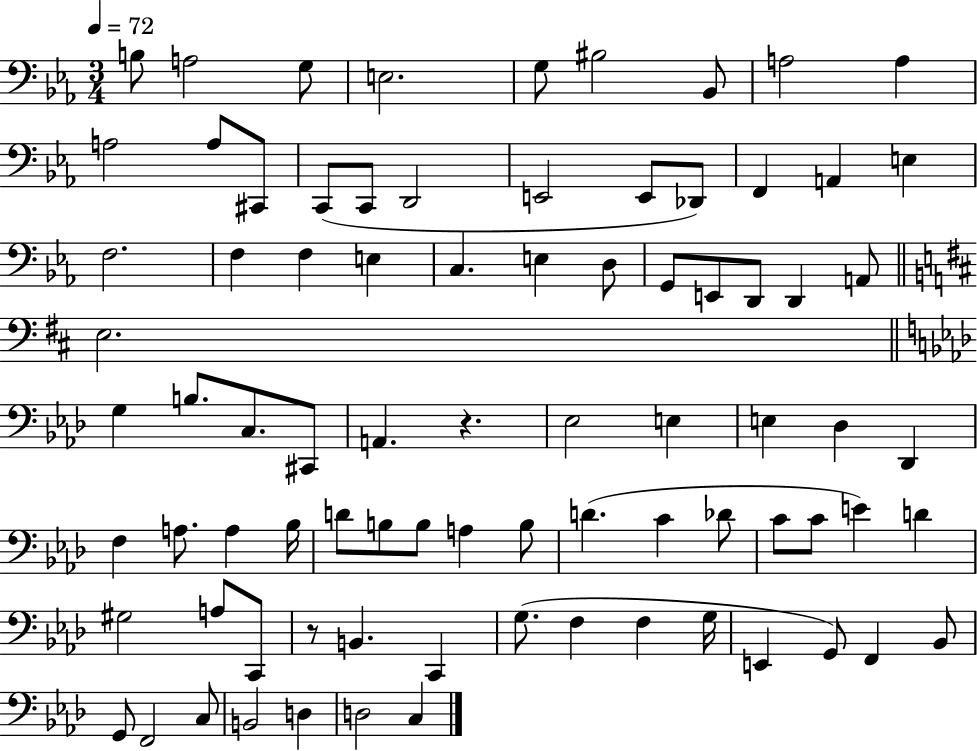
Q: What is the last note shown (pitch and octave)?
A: C3